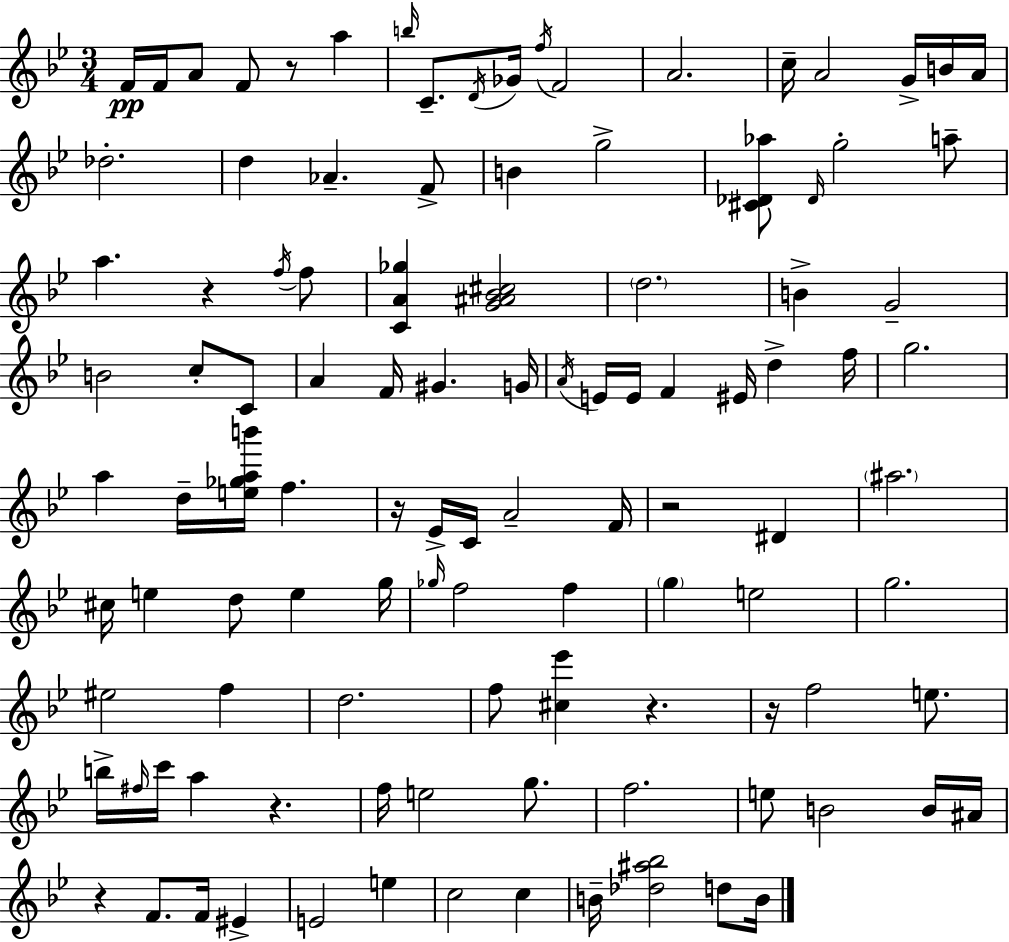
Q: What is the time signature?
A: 3/4